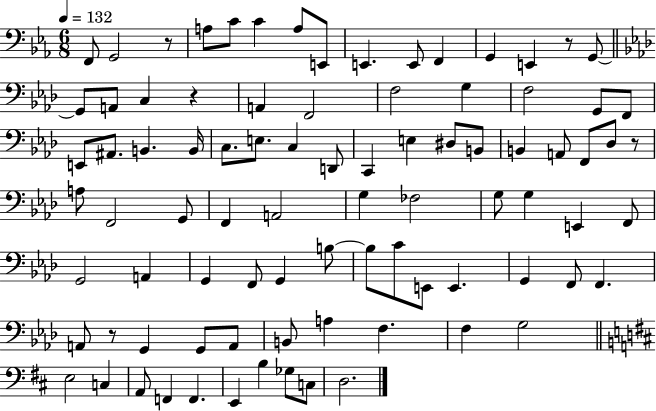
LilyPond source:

{
  \clef bass
  \numericTimeSignature
  \time 6/8
  \key ees \major
  \tempo 4 = 132
  f,8 g,2 r8 | a8 c'8 c'4 a8 e,8 | e,4. e,8 f,4 | g,4 e,4 r8 g,8~ | \break \bar "||" \break \key aes \major g,8 a,8 c4 r4 | a,4 f,2 | f2 g4 | f2 g,8 f,8 | \break e,8 ais,8. b,4. b,16 | c8. e8. c4 d,8 | c,4 e4 dis8 b,8 | b,4 a,8 f,8 des8 r8 | \break a8 f,2 g,8 | f,4 a,2 | g4 fes2 | g8 g4 e,4 f,8 | \break g,2 a,4 | g,4 f,8 g,4 b8~ | b8 c'8 e,8 e,4. | g,4 f,8 f,4. | \break a,8 r8 g,4 g,8 a,8 | b,8 a4 f4. | f4 g2 | \bar "||" \break \key d \major e2 c4 | a,8 f,4 f,4. | e,4 b4 ges8 c8 | d2. | \break \bar "|."
}